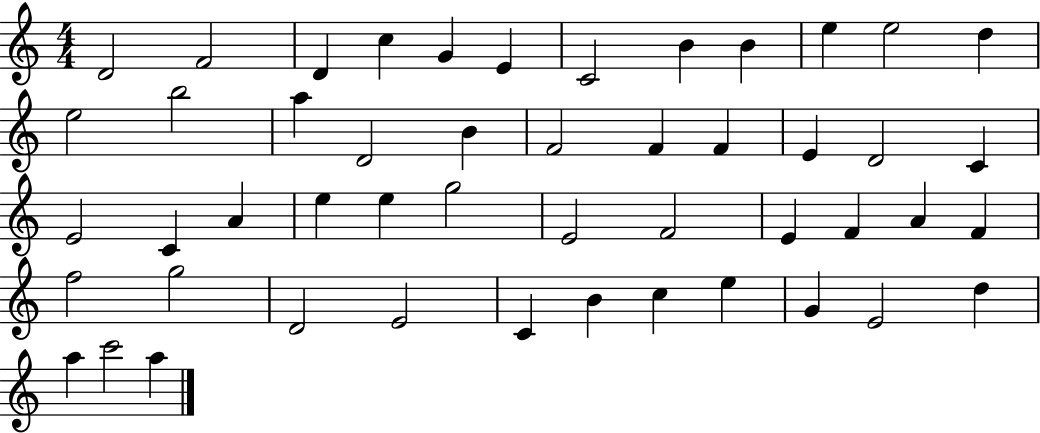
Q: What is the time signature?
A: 4/4